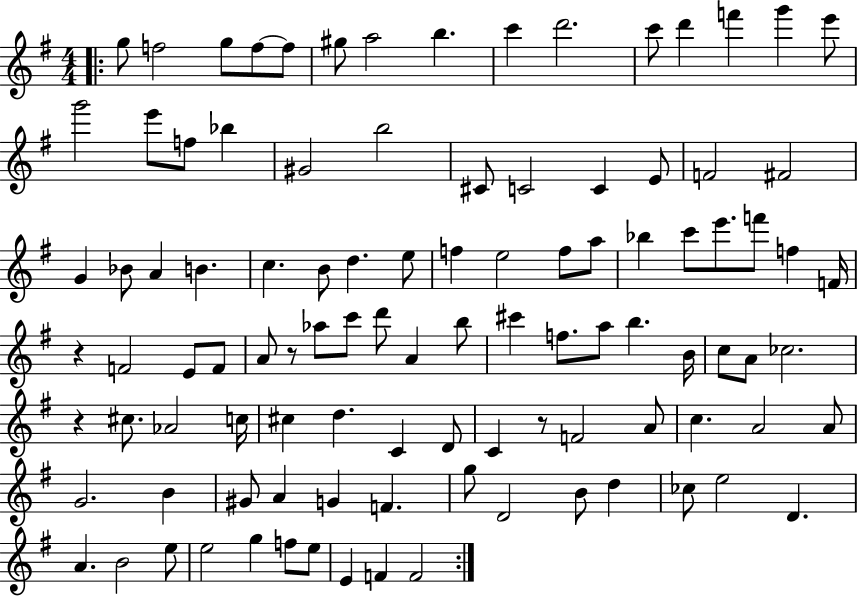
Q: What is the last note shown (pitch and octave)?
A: F4